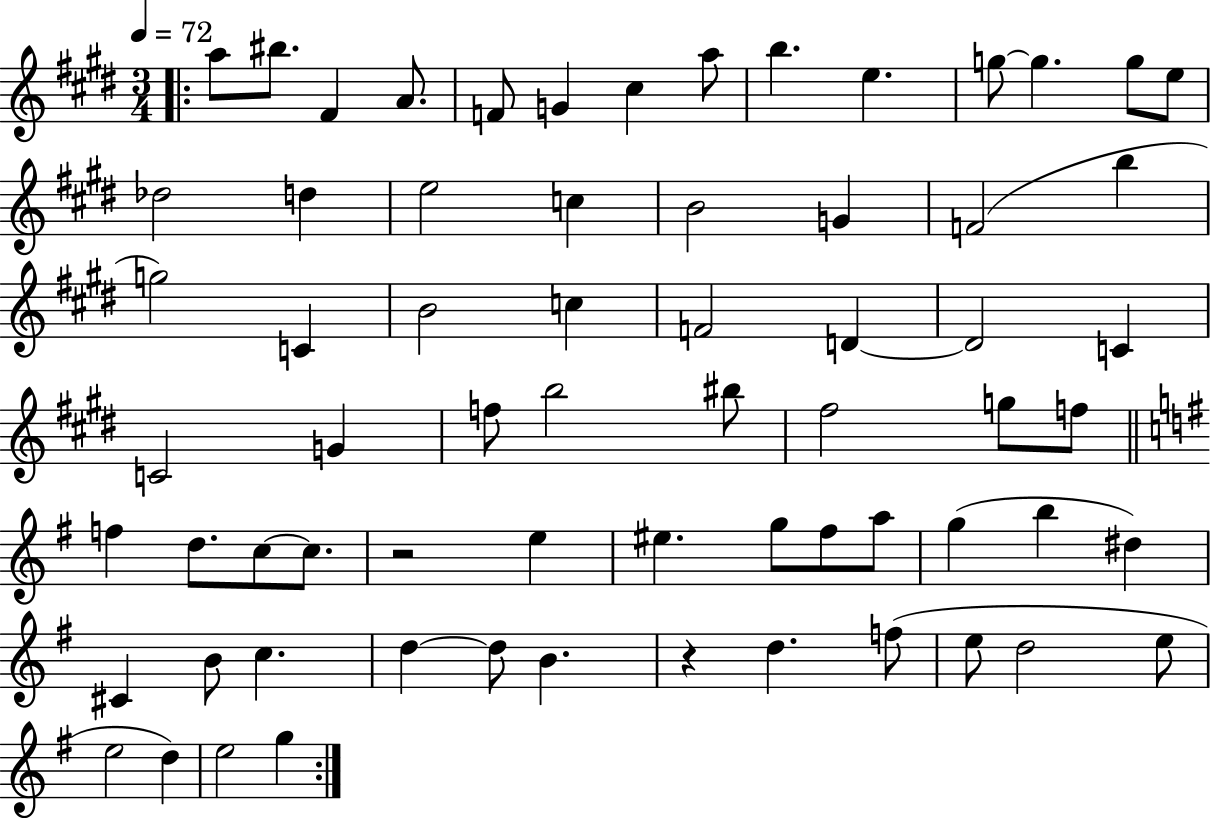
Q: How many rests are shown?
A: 2